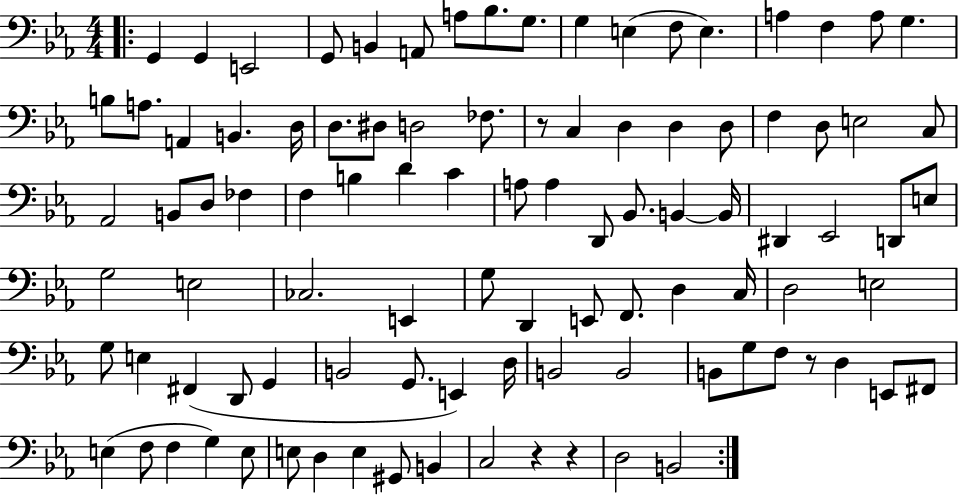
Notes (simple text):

G2/q G2/q E2/h G2/e B2/q A2/e A3/e Bb3/e. G3/e. G3/q E3/q F3/e E3/q. A3/q F3/q A3/e G3/q. B3/e A3/e. A2/q B2/q. D3/s D3/e. D#3/e D3/h Fb3/e. R/e C3/q D3/q D3/q D3/e F3/q D3/e E3/h C3/e Ab2/h B2/e D3/e Fb3/q F3/q B3/q D4/q C4/q A3/e A3/q D2/e Bb2/e. B2/q B2/s D#2/q Eb2/h D2/e E3/e G3/h E3/h Cb3/h. E2/q G3/e D2/q E2/e F2/e. D3/q C3/s D3/h E3/h G3/e E3/q F#2/q D2/e G2/q B2/h G2/e. E2/q D3/s B2/h B2/h B2/e G3/e F3/e R/e D3/q E2/e F#2/e E3/q F3/e F3/q G3/q E3/e E3/e D3/q E3/q G#2/e B2/q C3/h R/q R/q D3/h B2/h